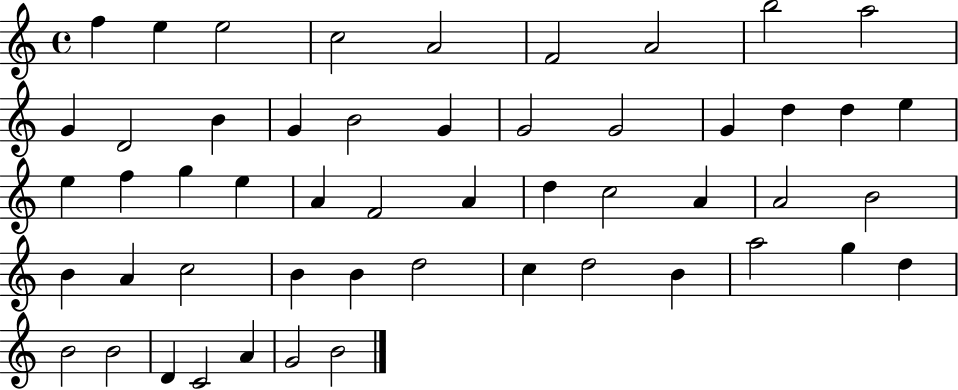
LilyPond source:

{
  \clef treble
  \time 4/4
  \defaultTimeSignature
  \key c \major
  f''4 e''4 e''2 | c''2 a'2 | f'2 a'2 | b''2 a''2 | \break g'4 d'2 b'4 | g'4 b'2 g'4 | g'2 g'2 | g'4 d''4 d''4 e''4 | \break e''4 f''4 g''4 e''4 | a'4 f'2 a'4 | d''4 c''2 a'4 | a'2 b'2 | \break b'4 a'4 c''2 | b'4 b'4 d''2 | c''4 d''2 b'4 | a''2 g''4 d''4 | \break b'2 b'2 | d'4 c'2 a'4 | g'2 b'2 | \bar "|."
}